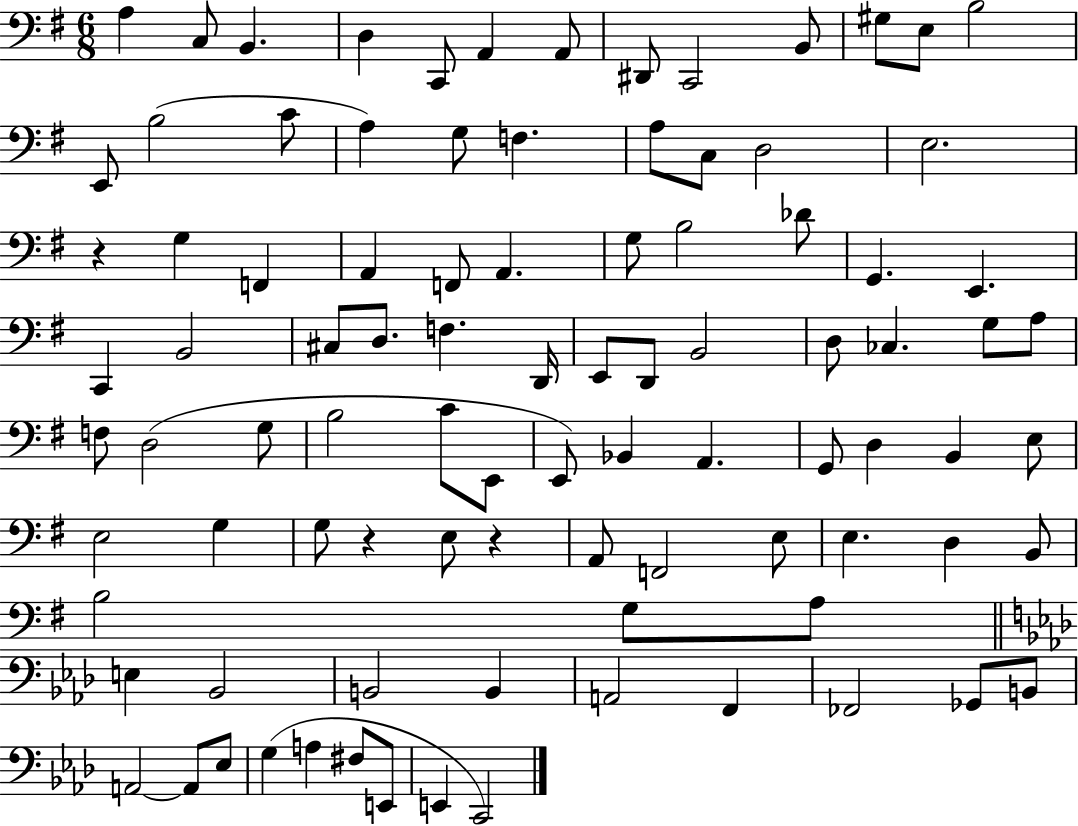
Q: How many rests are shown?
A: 3